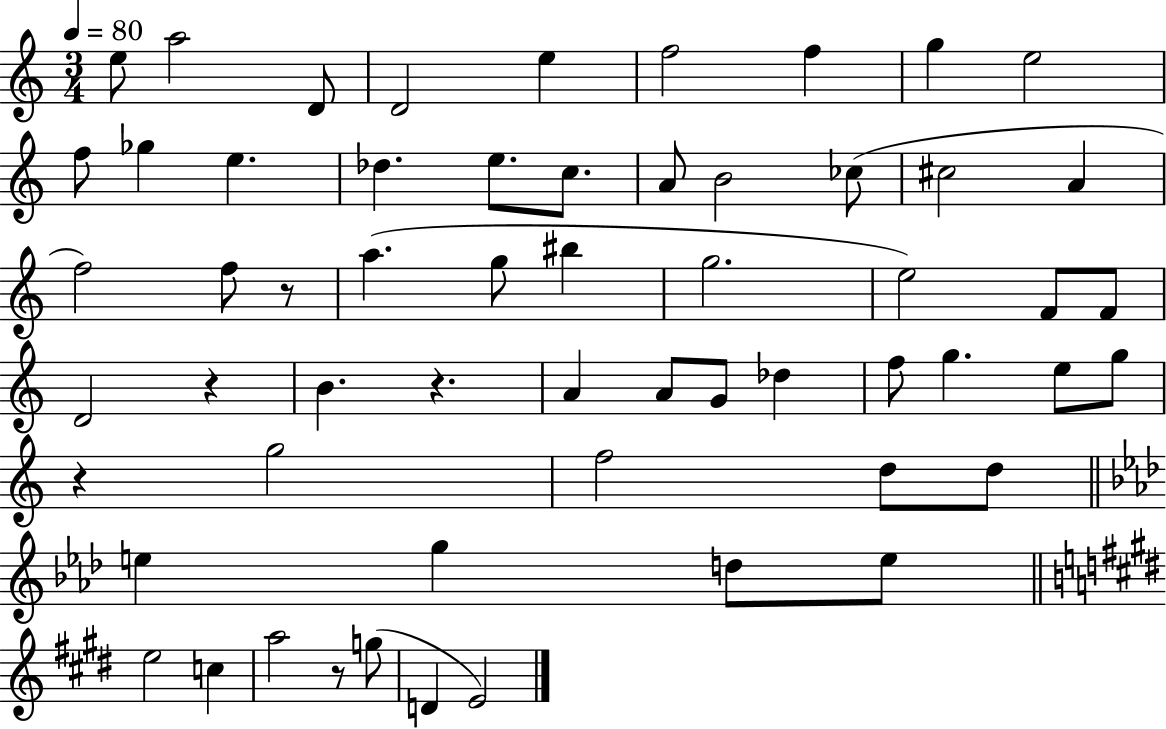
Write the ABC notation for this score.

X:1
T:
M:3/4
L:1/8
Q:1/4=80
K:C
e a4 D | D4 e2 | f4 f2 | g2 e4 |
f _g2 e3 | _d3 e3/2 c3/2 | A B4 (_c | ^c4 A2 |
f4) f z | (a3 g ^b2 | g6 | e4) F F |
D4 z2 | B3 z3 | A2 A G _d2 | f g3 e g |
z2 g4 | f4 d d ||
K:Ab
=e2 g2 =d =e ||
K:E
e4 =c2 | a4 z (=g | =D2 E4) |]